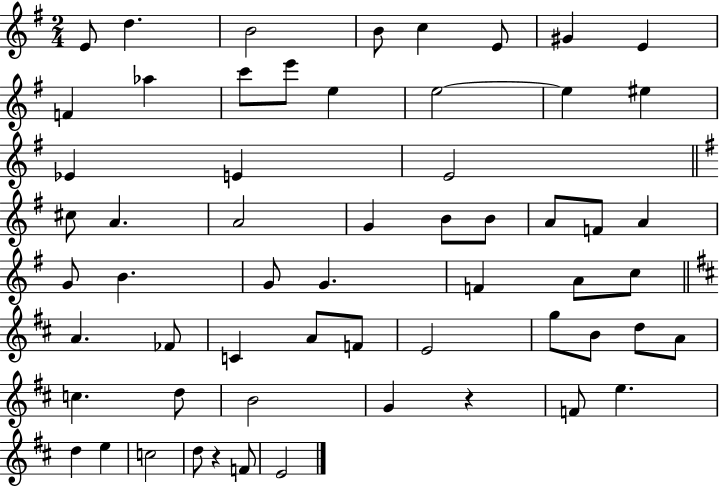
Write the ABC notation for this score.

X:1
T:
M:2/4
L:1/8
K:G
E d3 | B4 | B c2 E | ^G2 E2 |
=F2 _a2 | c' e' e2 | e4- | e2 ^e2 |
_E2 =E2 | E4 ||
K:G
^c A3 | A4 | G2 B B | A =F A2 |
G B3 | G G3 | =F2 A c ||
K:D
A3 _F | =C2 A =F | E4 | g B d A |
=c3 d | B4 | G2 z2 | =F e3 |
d2 e2 | =c4 | d z2 =F | E4 |]